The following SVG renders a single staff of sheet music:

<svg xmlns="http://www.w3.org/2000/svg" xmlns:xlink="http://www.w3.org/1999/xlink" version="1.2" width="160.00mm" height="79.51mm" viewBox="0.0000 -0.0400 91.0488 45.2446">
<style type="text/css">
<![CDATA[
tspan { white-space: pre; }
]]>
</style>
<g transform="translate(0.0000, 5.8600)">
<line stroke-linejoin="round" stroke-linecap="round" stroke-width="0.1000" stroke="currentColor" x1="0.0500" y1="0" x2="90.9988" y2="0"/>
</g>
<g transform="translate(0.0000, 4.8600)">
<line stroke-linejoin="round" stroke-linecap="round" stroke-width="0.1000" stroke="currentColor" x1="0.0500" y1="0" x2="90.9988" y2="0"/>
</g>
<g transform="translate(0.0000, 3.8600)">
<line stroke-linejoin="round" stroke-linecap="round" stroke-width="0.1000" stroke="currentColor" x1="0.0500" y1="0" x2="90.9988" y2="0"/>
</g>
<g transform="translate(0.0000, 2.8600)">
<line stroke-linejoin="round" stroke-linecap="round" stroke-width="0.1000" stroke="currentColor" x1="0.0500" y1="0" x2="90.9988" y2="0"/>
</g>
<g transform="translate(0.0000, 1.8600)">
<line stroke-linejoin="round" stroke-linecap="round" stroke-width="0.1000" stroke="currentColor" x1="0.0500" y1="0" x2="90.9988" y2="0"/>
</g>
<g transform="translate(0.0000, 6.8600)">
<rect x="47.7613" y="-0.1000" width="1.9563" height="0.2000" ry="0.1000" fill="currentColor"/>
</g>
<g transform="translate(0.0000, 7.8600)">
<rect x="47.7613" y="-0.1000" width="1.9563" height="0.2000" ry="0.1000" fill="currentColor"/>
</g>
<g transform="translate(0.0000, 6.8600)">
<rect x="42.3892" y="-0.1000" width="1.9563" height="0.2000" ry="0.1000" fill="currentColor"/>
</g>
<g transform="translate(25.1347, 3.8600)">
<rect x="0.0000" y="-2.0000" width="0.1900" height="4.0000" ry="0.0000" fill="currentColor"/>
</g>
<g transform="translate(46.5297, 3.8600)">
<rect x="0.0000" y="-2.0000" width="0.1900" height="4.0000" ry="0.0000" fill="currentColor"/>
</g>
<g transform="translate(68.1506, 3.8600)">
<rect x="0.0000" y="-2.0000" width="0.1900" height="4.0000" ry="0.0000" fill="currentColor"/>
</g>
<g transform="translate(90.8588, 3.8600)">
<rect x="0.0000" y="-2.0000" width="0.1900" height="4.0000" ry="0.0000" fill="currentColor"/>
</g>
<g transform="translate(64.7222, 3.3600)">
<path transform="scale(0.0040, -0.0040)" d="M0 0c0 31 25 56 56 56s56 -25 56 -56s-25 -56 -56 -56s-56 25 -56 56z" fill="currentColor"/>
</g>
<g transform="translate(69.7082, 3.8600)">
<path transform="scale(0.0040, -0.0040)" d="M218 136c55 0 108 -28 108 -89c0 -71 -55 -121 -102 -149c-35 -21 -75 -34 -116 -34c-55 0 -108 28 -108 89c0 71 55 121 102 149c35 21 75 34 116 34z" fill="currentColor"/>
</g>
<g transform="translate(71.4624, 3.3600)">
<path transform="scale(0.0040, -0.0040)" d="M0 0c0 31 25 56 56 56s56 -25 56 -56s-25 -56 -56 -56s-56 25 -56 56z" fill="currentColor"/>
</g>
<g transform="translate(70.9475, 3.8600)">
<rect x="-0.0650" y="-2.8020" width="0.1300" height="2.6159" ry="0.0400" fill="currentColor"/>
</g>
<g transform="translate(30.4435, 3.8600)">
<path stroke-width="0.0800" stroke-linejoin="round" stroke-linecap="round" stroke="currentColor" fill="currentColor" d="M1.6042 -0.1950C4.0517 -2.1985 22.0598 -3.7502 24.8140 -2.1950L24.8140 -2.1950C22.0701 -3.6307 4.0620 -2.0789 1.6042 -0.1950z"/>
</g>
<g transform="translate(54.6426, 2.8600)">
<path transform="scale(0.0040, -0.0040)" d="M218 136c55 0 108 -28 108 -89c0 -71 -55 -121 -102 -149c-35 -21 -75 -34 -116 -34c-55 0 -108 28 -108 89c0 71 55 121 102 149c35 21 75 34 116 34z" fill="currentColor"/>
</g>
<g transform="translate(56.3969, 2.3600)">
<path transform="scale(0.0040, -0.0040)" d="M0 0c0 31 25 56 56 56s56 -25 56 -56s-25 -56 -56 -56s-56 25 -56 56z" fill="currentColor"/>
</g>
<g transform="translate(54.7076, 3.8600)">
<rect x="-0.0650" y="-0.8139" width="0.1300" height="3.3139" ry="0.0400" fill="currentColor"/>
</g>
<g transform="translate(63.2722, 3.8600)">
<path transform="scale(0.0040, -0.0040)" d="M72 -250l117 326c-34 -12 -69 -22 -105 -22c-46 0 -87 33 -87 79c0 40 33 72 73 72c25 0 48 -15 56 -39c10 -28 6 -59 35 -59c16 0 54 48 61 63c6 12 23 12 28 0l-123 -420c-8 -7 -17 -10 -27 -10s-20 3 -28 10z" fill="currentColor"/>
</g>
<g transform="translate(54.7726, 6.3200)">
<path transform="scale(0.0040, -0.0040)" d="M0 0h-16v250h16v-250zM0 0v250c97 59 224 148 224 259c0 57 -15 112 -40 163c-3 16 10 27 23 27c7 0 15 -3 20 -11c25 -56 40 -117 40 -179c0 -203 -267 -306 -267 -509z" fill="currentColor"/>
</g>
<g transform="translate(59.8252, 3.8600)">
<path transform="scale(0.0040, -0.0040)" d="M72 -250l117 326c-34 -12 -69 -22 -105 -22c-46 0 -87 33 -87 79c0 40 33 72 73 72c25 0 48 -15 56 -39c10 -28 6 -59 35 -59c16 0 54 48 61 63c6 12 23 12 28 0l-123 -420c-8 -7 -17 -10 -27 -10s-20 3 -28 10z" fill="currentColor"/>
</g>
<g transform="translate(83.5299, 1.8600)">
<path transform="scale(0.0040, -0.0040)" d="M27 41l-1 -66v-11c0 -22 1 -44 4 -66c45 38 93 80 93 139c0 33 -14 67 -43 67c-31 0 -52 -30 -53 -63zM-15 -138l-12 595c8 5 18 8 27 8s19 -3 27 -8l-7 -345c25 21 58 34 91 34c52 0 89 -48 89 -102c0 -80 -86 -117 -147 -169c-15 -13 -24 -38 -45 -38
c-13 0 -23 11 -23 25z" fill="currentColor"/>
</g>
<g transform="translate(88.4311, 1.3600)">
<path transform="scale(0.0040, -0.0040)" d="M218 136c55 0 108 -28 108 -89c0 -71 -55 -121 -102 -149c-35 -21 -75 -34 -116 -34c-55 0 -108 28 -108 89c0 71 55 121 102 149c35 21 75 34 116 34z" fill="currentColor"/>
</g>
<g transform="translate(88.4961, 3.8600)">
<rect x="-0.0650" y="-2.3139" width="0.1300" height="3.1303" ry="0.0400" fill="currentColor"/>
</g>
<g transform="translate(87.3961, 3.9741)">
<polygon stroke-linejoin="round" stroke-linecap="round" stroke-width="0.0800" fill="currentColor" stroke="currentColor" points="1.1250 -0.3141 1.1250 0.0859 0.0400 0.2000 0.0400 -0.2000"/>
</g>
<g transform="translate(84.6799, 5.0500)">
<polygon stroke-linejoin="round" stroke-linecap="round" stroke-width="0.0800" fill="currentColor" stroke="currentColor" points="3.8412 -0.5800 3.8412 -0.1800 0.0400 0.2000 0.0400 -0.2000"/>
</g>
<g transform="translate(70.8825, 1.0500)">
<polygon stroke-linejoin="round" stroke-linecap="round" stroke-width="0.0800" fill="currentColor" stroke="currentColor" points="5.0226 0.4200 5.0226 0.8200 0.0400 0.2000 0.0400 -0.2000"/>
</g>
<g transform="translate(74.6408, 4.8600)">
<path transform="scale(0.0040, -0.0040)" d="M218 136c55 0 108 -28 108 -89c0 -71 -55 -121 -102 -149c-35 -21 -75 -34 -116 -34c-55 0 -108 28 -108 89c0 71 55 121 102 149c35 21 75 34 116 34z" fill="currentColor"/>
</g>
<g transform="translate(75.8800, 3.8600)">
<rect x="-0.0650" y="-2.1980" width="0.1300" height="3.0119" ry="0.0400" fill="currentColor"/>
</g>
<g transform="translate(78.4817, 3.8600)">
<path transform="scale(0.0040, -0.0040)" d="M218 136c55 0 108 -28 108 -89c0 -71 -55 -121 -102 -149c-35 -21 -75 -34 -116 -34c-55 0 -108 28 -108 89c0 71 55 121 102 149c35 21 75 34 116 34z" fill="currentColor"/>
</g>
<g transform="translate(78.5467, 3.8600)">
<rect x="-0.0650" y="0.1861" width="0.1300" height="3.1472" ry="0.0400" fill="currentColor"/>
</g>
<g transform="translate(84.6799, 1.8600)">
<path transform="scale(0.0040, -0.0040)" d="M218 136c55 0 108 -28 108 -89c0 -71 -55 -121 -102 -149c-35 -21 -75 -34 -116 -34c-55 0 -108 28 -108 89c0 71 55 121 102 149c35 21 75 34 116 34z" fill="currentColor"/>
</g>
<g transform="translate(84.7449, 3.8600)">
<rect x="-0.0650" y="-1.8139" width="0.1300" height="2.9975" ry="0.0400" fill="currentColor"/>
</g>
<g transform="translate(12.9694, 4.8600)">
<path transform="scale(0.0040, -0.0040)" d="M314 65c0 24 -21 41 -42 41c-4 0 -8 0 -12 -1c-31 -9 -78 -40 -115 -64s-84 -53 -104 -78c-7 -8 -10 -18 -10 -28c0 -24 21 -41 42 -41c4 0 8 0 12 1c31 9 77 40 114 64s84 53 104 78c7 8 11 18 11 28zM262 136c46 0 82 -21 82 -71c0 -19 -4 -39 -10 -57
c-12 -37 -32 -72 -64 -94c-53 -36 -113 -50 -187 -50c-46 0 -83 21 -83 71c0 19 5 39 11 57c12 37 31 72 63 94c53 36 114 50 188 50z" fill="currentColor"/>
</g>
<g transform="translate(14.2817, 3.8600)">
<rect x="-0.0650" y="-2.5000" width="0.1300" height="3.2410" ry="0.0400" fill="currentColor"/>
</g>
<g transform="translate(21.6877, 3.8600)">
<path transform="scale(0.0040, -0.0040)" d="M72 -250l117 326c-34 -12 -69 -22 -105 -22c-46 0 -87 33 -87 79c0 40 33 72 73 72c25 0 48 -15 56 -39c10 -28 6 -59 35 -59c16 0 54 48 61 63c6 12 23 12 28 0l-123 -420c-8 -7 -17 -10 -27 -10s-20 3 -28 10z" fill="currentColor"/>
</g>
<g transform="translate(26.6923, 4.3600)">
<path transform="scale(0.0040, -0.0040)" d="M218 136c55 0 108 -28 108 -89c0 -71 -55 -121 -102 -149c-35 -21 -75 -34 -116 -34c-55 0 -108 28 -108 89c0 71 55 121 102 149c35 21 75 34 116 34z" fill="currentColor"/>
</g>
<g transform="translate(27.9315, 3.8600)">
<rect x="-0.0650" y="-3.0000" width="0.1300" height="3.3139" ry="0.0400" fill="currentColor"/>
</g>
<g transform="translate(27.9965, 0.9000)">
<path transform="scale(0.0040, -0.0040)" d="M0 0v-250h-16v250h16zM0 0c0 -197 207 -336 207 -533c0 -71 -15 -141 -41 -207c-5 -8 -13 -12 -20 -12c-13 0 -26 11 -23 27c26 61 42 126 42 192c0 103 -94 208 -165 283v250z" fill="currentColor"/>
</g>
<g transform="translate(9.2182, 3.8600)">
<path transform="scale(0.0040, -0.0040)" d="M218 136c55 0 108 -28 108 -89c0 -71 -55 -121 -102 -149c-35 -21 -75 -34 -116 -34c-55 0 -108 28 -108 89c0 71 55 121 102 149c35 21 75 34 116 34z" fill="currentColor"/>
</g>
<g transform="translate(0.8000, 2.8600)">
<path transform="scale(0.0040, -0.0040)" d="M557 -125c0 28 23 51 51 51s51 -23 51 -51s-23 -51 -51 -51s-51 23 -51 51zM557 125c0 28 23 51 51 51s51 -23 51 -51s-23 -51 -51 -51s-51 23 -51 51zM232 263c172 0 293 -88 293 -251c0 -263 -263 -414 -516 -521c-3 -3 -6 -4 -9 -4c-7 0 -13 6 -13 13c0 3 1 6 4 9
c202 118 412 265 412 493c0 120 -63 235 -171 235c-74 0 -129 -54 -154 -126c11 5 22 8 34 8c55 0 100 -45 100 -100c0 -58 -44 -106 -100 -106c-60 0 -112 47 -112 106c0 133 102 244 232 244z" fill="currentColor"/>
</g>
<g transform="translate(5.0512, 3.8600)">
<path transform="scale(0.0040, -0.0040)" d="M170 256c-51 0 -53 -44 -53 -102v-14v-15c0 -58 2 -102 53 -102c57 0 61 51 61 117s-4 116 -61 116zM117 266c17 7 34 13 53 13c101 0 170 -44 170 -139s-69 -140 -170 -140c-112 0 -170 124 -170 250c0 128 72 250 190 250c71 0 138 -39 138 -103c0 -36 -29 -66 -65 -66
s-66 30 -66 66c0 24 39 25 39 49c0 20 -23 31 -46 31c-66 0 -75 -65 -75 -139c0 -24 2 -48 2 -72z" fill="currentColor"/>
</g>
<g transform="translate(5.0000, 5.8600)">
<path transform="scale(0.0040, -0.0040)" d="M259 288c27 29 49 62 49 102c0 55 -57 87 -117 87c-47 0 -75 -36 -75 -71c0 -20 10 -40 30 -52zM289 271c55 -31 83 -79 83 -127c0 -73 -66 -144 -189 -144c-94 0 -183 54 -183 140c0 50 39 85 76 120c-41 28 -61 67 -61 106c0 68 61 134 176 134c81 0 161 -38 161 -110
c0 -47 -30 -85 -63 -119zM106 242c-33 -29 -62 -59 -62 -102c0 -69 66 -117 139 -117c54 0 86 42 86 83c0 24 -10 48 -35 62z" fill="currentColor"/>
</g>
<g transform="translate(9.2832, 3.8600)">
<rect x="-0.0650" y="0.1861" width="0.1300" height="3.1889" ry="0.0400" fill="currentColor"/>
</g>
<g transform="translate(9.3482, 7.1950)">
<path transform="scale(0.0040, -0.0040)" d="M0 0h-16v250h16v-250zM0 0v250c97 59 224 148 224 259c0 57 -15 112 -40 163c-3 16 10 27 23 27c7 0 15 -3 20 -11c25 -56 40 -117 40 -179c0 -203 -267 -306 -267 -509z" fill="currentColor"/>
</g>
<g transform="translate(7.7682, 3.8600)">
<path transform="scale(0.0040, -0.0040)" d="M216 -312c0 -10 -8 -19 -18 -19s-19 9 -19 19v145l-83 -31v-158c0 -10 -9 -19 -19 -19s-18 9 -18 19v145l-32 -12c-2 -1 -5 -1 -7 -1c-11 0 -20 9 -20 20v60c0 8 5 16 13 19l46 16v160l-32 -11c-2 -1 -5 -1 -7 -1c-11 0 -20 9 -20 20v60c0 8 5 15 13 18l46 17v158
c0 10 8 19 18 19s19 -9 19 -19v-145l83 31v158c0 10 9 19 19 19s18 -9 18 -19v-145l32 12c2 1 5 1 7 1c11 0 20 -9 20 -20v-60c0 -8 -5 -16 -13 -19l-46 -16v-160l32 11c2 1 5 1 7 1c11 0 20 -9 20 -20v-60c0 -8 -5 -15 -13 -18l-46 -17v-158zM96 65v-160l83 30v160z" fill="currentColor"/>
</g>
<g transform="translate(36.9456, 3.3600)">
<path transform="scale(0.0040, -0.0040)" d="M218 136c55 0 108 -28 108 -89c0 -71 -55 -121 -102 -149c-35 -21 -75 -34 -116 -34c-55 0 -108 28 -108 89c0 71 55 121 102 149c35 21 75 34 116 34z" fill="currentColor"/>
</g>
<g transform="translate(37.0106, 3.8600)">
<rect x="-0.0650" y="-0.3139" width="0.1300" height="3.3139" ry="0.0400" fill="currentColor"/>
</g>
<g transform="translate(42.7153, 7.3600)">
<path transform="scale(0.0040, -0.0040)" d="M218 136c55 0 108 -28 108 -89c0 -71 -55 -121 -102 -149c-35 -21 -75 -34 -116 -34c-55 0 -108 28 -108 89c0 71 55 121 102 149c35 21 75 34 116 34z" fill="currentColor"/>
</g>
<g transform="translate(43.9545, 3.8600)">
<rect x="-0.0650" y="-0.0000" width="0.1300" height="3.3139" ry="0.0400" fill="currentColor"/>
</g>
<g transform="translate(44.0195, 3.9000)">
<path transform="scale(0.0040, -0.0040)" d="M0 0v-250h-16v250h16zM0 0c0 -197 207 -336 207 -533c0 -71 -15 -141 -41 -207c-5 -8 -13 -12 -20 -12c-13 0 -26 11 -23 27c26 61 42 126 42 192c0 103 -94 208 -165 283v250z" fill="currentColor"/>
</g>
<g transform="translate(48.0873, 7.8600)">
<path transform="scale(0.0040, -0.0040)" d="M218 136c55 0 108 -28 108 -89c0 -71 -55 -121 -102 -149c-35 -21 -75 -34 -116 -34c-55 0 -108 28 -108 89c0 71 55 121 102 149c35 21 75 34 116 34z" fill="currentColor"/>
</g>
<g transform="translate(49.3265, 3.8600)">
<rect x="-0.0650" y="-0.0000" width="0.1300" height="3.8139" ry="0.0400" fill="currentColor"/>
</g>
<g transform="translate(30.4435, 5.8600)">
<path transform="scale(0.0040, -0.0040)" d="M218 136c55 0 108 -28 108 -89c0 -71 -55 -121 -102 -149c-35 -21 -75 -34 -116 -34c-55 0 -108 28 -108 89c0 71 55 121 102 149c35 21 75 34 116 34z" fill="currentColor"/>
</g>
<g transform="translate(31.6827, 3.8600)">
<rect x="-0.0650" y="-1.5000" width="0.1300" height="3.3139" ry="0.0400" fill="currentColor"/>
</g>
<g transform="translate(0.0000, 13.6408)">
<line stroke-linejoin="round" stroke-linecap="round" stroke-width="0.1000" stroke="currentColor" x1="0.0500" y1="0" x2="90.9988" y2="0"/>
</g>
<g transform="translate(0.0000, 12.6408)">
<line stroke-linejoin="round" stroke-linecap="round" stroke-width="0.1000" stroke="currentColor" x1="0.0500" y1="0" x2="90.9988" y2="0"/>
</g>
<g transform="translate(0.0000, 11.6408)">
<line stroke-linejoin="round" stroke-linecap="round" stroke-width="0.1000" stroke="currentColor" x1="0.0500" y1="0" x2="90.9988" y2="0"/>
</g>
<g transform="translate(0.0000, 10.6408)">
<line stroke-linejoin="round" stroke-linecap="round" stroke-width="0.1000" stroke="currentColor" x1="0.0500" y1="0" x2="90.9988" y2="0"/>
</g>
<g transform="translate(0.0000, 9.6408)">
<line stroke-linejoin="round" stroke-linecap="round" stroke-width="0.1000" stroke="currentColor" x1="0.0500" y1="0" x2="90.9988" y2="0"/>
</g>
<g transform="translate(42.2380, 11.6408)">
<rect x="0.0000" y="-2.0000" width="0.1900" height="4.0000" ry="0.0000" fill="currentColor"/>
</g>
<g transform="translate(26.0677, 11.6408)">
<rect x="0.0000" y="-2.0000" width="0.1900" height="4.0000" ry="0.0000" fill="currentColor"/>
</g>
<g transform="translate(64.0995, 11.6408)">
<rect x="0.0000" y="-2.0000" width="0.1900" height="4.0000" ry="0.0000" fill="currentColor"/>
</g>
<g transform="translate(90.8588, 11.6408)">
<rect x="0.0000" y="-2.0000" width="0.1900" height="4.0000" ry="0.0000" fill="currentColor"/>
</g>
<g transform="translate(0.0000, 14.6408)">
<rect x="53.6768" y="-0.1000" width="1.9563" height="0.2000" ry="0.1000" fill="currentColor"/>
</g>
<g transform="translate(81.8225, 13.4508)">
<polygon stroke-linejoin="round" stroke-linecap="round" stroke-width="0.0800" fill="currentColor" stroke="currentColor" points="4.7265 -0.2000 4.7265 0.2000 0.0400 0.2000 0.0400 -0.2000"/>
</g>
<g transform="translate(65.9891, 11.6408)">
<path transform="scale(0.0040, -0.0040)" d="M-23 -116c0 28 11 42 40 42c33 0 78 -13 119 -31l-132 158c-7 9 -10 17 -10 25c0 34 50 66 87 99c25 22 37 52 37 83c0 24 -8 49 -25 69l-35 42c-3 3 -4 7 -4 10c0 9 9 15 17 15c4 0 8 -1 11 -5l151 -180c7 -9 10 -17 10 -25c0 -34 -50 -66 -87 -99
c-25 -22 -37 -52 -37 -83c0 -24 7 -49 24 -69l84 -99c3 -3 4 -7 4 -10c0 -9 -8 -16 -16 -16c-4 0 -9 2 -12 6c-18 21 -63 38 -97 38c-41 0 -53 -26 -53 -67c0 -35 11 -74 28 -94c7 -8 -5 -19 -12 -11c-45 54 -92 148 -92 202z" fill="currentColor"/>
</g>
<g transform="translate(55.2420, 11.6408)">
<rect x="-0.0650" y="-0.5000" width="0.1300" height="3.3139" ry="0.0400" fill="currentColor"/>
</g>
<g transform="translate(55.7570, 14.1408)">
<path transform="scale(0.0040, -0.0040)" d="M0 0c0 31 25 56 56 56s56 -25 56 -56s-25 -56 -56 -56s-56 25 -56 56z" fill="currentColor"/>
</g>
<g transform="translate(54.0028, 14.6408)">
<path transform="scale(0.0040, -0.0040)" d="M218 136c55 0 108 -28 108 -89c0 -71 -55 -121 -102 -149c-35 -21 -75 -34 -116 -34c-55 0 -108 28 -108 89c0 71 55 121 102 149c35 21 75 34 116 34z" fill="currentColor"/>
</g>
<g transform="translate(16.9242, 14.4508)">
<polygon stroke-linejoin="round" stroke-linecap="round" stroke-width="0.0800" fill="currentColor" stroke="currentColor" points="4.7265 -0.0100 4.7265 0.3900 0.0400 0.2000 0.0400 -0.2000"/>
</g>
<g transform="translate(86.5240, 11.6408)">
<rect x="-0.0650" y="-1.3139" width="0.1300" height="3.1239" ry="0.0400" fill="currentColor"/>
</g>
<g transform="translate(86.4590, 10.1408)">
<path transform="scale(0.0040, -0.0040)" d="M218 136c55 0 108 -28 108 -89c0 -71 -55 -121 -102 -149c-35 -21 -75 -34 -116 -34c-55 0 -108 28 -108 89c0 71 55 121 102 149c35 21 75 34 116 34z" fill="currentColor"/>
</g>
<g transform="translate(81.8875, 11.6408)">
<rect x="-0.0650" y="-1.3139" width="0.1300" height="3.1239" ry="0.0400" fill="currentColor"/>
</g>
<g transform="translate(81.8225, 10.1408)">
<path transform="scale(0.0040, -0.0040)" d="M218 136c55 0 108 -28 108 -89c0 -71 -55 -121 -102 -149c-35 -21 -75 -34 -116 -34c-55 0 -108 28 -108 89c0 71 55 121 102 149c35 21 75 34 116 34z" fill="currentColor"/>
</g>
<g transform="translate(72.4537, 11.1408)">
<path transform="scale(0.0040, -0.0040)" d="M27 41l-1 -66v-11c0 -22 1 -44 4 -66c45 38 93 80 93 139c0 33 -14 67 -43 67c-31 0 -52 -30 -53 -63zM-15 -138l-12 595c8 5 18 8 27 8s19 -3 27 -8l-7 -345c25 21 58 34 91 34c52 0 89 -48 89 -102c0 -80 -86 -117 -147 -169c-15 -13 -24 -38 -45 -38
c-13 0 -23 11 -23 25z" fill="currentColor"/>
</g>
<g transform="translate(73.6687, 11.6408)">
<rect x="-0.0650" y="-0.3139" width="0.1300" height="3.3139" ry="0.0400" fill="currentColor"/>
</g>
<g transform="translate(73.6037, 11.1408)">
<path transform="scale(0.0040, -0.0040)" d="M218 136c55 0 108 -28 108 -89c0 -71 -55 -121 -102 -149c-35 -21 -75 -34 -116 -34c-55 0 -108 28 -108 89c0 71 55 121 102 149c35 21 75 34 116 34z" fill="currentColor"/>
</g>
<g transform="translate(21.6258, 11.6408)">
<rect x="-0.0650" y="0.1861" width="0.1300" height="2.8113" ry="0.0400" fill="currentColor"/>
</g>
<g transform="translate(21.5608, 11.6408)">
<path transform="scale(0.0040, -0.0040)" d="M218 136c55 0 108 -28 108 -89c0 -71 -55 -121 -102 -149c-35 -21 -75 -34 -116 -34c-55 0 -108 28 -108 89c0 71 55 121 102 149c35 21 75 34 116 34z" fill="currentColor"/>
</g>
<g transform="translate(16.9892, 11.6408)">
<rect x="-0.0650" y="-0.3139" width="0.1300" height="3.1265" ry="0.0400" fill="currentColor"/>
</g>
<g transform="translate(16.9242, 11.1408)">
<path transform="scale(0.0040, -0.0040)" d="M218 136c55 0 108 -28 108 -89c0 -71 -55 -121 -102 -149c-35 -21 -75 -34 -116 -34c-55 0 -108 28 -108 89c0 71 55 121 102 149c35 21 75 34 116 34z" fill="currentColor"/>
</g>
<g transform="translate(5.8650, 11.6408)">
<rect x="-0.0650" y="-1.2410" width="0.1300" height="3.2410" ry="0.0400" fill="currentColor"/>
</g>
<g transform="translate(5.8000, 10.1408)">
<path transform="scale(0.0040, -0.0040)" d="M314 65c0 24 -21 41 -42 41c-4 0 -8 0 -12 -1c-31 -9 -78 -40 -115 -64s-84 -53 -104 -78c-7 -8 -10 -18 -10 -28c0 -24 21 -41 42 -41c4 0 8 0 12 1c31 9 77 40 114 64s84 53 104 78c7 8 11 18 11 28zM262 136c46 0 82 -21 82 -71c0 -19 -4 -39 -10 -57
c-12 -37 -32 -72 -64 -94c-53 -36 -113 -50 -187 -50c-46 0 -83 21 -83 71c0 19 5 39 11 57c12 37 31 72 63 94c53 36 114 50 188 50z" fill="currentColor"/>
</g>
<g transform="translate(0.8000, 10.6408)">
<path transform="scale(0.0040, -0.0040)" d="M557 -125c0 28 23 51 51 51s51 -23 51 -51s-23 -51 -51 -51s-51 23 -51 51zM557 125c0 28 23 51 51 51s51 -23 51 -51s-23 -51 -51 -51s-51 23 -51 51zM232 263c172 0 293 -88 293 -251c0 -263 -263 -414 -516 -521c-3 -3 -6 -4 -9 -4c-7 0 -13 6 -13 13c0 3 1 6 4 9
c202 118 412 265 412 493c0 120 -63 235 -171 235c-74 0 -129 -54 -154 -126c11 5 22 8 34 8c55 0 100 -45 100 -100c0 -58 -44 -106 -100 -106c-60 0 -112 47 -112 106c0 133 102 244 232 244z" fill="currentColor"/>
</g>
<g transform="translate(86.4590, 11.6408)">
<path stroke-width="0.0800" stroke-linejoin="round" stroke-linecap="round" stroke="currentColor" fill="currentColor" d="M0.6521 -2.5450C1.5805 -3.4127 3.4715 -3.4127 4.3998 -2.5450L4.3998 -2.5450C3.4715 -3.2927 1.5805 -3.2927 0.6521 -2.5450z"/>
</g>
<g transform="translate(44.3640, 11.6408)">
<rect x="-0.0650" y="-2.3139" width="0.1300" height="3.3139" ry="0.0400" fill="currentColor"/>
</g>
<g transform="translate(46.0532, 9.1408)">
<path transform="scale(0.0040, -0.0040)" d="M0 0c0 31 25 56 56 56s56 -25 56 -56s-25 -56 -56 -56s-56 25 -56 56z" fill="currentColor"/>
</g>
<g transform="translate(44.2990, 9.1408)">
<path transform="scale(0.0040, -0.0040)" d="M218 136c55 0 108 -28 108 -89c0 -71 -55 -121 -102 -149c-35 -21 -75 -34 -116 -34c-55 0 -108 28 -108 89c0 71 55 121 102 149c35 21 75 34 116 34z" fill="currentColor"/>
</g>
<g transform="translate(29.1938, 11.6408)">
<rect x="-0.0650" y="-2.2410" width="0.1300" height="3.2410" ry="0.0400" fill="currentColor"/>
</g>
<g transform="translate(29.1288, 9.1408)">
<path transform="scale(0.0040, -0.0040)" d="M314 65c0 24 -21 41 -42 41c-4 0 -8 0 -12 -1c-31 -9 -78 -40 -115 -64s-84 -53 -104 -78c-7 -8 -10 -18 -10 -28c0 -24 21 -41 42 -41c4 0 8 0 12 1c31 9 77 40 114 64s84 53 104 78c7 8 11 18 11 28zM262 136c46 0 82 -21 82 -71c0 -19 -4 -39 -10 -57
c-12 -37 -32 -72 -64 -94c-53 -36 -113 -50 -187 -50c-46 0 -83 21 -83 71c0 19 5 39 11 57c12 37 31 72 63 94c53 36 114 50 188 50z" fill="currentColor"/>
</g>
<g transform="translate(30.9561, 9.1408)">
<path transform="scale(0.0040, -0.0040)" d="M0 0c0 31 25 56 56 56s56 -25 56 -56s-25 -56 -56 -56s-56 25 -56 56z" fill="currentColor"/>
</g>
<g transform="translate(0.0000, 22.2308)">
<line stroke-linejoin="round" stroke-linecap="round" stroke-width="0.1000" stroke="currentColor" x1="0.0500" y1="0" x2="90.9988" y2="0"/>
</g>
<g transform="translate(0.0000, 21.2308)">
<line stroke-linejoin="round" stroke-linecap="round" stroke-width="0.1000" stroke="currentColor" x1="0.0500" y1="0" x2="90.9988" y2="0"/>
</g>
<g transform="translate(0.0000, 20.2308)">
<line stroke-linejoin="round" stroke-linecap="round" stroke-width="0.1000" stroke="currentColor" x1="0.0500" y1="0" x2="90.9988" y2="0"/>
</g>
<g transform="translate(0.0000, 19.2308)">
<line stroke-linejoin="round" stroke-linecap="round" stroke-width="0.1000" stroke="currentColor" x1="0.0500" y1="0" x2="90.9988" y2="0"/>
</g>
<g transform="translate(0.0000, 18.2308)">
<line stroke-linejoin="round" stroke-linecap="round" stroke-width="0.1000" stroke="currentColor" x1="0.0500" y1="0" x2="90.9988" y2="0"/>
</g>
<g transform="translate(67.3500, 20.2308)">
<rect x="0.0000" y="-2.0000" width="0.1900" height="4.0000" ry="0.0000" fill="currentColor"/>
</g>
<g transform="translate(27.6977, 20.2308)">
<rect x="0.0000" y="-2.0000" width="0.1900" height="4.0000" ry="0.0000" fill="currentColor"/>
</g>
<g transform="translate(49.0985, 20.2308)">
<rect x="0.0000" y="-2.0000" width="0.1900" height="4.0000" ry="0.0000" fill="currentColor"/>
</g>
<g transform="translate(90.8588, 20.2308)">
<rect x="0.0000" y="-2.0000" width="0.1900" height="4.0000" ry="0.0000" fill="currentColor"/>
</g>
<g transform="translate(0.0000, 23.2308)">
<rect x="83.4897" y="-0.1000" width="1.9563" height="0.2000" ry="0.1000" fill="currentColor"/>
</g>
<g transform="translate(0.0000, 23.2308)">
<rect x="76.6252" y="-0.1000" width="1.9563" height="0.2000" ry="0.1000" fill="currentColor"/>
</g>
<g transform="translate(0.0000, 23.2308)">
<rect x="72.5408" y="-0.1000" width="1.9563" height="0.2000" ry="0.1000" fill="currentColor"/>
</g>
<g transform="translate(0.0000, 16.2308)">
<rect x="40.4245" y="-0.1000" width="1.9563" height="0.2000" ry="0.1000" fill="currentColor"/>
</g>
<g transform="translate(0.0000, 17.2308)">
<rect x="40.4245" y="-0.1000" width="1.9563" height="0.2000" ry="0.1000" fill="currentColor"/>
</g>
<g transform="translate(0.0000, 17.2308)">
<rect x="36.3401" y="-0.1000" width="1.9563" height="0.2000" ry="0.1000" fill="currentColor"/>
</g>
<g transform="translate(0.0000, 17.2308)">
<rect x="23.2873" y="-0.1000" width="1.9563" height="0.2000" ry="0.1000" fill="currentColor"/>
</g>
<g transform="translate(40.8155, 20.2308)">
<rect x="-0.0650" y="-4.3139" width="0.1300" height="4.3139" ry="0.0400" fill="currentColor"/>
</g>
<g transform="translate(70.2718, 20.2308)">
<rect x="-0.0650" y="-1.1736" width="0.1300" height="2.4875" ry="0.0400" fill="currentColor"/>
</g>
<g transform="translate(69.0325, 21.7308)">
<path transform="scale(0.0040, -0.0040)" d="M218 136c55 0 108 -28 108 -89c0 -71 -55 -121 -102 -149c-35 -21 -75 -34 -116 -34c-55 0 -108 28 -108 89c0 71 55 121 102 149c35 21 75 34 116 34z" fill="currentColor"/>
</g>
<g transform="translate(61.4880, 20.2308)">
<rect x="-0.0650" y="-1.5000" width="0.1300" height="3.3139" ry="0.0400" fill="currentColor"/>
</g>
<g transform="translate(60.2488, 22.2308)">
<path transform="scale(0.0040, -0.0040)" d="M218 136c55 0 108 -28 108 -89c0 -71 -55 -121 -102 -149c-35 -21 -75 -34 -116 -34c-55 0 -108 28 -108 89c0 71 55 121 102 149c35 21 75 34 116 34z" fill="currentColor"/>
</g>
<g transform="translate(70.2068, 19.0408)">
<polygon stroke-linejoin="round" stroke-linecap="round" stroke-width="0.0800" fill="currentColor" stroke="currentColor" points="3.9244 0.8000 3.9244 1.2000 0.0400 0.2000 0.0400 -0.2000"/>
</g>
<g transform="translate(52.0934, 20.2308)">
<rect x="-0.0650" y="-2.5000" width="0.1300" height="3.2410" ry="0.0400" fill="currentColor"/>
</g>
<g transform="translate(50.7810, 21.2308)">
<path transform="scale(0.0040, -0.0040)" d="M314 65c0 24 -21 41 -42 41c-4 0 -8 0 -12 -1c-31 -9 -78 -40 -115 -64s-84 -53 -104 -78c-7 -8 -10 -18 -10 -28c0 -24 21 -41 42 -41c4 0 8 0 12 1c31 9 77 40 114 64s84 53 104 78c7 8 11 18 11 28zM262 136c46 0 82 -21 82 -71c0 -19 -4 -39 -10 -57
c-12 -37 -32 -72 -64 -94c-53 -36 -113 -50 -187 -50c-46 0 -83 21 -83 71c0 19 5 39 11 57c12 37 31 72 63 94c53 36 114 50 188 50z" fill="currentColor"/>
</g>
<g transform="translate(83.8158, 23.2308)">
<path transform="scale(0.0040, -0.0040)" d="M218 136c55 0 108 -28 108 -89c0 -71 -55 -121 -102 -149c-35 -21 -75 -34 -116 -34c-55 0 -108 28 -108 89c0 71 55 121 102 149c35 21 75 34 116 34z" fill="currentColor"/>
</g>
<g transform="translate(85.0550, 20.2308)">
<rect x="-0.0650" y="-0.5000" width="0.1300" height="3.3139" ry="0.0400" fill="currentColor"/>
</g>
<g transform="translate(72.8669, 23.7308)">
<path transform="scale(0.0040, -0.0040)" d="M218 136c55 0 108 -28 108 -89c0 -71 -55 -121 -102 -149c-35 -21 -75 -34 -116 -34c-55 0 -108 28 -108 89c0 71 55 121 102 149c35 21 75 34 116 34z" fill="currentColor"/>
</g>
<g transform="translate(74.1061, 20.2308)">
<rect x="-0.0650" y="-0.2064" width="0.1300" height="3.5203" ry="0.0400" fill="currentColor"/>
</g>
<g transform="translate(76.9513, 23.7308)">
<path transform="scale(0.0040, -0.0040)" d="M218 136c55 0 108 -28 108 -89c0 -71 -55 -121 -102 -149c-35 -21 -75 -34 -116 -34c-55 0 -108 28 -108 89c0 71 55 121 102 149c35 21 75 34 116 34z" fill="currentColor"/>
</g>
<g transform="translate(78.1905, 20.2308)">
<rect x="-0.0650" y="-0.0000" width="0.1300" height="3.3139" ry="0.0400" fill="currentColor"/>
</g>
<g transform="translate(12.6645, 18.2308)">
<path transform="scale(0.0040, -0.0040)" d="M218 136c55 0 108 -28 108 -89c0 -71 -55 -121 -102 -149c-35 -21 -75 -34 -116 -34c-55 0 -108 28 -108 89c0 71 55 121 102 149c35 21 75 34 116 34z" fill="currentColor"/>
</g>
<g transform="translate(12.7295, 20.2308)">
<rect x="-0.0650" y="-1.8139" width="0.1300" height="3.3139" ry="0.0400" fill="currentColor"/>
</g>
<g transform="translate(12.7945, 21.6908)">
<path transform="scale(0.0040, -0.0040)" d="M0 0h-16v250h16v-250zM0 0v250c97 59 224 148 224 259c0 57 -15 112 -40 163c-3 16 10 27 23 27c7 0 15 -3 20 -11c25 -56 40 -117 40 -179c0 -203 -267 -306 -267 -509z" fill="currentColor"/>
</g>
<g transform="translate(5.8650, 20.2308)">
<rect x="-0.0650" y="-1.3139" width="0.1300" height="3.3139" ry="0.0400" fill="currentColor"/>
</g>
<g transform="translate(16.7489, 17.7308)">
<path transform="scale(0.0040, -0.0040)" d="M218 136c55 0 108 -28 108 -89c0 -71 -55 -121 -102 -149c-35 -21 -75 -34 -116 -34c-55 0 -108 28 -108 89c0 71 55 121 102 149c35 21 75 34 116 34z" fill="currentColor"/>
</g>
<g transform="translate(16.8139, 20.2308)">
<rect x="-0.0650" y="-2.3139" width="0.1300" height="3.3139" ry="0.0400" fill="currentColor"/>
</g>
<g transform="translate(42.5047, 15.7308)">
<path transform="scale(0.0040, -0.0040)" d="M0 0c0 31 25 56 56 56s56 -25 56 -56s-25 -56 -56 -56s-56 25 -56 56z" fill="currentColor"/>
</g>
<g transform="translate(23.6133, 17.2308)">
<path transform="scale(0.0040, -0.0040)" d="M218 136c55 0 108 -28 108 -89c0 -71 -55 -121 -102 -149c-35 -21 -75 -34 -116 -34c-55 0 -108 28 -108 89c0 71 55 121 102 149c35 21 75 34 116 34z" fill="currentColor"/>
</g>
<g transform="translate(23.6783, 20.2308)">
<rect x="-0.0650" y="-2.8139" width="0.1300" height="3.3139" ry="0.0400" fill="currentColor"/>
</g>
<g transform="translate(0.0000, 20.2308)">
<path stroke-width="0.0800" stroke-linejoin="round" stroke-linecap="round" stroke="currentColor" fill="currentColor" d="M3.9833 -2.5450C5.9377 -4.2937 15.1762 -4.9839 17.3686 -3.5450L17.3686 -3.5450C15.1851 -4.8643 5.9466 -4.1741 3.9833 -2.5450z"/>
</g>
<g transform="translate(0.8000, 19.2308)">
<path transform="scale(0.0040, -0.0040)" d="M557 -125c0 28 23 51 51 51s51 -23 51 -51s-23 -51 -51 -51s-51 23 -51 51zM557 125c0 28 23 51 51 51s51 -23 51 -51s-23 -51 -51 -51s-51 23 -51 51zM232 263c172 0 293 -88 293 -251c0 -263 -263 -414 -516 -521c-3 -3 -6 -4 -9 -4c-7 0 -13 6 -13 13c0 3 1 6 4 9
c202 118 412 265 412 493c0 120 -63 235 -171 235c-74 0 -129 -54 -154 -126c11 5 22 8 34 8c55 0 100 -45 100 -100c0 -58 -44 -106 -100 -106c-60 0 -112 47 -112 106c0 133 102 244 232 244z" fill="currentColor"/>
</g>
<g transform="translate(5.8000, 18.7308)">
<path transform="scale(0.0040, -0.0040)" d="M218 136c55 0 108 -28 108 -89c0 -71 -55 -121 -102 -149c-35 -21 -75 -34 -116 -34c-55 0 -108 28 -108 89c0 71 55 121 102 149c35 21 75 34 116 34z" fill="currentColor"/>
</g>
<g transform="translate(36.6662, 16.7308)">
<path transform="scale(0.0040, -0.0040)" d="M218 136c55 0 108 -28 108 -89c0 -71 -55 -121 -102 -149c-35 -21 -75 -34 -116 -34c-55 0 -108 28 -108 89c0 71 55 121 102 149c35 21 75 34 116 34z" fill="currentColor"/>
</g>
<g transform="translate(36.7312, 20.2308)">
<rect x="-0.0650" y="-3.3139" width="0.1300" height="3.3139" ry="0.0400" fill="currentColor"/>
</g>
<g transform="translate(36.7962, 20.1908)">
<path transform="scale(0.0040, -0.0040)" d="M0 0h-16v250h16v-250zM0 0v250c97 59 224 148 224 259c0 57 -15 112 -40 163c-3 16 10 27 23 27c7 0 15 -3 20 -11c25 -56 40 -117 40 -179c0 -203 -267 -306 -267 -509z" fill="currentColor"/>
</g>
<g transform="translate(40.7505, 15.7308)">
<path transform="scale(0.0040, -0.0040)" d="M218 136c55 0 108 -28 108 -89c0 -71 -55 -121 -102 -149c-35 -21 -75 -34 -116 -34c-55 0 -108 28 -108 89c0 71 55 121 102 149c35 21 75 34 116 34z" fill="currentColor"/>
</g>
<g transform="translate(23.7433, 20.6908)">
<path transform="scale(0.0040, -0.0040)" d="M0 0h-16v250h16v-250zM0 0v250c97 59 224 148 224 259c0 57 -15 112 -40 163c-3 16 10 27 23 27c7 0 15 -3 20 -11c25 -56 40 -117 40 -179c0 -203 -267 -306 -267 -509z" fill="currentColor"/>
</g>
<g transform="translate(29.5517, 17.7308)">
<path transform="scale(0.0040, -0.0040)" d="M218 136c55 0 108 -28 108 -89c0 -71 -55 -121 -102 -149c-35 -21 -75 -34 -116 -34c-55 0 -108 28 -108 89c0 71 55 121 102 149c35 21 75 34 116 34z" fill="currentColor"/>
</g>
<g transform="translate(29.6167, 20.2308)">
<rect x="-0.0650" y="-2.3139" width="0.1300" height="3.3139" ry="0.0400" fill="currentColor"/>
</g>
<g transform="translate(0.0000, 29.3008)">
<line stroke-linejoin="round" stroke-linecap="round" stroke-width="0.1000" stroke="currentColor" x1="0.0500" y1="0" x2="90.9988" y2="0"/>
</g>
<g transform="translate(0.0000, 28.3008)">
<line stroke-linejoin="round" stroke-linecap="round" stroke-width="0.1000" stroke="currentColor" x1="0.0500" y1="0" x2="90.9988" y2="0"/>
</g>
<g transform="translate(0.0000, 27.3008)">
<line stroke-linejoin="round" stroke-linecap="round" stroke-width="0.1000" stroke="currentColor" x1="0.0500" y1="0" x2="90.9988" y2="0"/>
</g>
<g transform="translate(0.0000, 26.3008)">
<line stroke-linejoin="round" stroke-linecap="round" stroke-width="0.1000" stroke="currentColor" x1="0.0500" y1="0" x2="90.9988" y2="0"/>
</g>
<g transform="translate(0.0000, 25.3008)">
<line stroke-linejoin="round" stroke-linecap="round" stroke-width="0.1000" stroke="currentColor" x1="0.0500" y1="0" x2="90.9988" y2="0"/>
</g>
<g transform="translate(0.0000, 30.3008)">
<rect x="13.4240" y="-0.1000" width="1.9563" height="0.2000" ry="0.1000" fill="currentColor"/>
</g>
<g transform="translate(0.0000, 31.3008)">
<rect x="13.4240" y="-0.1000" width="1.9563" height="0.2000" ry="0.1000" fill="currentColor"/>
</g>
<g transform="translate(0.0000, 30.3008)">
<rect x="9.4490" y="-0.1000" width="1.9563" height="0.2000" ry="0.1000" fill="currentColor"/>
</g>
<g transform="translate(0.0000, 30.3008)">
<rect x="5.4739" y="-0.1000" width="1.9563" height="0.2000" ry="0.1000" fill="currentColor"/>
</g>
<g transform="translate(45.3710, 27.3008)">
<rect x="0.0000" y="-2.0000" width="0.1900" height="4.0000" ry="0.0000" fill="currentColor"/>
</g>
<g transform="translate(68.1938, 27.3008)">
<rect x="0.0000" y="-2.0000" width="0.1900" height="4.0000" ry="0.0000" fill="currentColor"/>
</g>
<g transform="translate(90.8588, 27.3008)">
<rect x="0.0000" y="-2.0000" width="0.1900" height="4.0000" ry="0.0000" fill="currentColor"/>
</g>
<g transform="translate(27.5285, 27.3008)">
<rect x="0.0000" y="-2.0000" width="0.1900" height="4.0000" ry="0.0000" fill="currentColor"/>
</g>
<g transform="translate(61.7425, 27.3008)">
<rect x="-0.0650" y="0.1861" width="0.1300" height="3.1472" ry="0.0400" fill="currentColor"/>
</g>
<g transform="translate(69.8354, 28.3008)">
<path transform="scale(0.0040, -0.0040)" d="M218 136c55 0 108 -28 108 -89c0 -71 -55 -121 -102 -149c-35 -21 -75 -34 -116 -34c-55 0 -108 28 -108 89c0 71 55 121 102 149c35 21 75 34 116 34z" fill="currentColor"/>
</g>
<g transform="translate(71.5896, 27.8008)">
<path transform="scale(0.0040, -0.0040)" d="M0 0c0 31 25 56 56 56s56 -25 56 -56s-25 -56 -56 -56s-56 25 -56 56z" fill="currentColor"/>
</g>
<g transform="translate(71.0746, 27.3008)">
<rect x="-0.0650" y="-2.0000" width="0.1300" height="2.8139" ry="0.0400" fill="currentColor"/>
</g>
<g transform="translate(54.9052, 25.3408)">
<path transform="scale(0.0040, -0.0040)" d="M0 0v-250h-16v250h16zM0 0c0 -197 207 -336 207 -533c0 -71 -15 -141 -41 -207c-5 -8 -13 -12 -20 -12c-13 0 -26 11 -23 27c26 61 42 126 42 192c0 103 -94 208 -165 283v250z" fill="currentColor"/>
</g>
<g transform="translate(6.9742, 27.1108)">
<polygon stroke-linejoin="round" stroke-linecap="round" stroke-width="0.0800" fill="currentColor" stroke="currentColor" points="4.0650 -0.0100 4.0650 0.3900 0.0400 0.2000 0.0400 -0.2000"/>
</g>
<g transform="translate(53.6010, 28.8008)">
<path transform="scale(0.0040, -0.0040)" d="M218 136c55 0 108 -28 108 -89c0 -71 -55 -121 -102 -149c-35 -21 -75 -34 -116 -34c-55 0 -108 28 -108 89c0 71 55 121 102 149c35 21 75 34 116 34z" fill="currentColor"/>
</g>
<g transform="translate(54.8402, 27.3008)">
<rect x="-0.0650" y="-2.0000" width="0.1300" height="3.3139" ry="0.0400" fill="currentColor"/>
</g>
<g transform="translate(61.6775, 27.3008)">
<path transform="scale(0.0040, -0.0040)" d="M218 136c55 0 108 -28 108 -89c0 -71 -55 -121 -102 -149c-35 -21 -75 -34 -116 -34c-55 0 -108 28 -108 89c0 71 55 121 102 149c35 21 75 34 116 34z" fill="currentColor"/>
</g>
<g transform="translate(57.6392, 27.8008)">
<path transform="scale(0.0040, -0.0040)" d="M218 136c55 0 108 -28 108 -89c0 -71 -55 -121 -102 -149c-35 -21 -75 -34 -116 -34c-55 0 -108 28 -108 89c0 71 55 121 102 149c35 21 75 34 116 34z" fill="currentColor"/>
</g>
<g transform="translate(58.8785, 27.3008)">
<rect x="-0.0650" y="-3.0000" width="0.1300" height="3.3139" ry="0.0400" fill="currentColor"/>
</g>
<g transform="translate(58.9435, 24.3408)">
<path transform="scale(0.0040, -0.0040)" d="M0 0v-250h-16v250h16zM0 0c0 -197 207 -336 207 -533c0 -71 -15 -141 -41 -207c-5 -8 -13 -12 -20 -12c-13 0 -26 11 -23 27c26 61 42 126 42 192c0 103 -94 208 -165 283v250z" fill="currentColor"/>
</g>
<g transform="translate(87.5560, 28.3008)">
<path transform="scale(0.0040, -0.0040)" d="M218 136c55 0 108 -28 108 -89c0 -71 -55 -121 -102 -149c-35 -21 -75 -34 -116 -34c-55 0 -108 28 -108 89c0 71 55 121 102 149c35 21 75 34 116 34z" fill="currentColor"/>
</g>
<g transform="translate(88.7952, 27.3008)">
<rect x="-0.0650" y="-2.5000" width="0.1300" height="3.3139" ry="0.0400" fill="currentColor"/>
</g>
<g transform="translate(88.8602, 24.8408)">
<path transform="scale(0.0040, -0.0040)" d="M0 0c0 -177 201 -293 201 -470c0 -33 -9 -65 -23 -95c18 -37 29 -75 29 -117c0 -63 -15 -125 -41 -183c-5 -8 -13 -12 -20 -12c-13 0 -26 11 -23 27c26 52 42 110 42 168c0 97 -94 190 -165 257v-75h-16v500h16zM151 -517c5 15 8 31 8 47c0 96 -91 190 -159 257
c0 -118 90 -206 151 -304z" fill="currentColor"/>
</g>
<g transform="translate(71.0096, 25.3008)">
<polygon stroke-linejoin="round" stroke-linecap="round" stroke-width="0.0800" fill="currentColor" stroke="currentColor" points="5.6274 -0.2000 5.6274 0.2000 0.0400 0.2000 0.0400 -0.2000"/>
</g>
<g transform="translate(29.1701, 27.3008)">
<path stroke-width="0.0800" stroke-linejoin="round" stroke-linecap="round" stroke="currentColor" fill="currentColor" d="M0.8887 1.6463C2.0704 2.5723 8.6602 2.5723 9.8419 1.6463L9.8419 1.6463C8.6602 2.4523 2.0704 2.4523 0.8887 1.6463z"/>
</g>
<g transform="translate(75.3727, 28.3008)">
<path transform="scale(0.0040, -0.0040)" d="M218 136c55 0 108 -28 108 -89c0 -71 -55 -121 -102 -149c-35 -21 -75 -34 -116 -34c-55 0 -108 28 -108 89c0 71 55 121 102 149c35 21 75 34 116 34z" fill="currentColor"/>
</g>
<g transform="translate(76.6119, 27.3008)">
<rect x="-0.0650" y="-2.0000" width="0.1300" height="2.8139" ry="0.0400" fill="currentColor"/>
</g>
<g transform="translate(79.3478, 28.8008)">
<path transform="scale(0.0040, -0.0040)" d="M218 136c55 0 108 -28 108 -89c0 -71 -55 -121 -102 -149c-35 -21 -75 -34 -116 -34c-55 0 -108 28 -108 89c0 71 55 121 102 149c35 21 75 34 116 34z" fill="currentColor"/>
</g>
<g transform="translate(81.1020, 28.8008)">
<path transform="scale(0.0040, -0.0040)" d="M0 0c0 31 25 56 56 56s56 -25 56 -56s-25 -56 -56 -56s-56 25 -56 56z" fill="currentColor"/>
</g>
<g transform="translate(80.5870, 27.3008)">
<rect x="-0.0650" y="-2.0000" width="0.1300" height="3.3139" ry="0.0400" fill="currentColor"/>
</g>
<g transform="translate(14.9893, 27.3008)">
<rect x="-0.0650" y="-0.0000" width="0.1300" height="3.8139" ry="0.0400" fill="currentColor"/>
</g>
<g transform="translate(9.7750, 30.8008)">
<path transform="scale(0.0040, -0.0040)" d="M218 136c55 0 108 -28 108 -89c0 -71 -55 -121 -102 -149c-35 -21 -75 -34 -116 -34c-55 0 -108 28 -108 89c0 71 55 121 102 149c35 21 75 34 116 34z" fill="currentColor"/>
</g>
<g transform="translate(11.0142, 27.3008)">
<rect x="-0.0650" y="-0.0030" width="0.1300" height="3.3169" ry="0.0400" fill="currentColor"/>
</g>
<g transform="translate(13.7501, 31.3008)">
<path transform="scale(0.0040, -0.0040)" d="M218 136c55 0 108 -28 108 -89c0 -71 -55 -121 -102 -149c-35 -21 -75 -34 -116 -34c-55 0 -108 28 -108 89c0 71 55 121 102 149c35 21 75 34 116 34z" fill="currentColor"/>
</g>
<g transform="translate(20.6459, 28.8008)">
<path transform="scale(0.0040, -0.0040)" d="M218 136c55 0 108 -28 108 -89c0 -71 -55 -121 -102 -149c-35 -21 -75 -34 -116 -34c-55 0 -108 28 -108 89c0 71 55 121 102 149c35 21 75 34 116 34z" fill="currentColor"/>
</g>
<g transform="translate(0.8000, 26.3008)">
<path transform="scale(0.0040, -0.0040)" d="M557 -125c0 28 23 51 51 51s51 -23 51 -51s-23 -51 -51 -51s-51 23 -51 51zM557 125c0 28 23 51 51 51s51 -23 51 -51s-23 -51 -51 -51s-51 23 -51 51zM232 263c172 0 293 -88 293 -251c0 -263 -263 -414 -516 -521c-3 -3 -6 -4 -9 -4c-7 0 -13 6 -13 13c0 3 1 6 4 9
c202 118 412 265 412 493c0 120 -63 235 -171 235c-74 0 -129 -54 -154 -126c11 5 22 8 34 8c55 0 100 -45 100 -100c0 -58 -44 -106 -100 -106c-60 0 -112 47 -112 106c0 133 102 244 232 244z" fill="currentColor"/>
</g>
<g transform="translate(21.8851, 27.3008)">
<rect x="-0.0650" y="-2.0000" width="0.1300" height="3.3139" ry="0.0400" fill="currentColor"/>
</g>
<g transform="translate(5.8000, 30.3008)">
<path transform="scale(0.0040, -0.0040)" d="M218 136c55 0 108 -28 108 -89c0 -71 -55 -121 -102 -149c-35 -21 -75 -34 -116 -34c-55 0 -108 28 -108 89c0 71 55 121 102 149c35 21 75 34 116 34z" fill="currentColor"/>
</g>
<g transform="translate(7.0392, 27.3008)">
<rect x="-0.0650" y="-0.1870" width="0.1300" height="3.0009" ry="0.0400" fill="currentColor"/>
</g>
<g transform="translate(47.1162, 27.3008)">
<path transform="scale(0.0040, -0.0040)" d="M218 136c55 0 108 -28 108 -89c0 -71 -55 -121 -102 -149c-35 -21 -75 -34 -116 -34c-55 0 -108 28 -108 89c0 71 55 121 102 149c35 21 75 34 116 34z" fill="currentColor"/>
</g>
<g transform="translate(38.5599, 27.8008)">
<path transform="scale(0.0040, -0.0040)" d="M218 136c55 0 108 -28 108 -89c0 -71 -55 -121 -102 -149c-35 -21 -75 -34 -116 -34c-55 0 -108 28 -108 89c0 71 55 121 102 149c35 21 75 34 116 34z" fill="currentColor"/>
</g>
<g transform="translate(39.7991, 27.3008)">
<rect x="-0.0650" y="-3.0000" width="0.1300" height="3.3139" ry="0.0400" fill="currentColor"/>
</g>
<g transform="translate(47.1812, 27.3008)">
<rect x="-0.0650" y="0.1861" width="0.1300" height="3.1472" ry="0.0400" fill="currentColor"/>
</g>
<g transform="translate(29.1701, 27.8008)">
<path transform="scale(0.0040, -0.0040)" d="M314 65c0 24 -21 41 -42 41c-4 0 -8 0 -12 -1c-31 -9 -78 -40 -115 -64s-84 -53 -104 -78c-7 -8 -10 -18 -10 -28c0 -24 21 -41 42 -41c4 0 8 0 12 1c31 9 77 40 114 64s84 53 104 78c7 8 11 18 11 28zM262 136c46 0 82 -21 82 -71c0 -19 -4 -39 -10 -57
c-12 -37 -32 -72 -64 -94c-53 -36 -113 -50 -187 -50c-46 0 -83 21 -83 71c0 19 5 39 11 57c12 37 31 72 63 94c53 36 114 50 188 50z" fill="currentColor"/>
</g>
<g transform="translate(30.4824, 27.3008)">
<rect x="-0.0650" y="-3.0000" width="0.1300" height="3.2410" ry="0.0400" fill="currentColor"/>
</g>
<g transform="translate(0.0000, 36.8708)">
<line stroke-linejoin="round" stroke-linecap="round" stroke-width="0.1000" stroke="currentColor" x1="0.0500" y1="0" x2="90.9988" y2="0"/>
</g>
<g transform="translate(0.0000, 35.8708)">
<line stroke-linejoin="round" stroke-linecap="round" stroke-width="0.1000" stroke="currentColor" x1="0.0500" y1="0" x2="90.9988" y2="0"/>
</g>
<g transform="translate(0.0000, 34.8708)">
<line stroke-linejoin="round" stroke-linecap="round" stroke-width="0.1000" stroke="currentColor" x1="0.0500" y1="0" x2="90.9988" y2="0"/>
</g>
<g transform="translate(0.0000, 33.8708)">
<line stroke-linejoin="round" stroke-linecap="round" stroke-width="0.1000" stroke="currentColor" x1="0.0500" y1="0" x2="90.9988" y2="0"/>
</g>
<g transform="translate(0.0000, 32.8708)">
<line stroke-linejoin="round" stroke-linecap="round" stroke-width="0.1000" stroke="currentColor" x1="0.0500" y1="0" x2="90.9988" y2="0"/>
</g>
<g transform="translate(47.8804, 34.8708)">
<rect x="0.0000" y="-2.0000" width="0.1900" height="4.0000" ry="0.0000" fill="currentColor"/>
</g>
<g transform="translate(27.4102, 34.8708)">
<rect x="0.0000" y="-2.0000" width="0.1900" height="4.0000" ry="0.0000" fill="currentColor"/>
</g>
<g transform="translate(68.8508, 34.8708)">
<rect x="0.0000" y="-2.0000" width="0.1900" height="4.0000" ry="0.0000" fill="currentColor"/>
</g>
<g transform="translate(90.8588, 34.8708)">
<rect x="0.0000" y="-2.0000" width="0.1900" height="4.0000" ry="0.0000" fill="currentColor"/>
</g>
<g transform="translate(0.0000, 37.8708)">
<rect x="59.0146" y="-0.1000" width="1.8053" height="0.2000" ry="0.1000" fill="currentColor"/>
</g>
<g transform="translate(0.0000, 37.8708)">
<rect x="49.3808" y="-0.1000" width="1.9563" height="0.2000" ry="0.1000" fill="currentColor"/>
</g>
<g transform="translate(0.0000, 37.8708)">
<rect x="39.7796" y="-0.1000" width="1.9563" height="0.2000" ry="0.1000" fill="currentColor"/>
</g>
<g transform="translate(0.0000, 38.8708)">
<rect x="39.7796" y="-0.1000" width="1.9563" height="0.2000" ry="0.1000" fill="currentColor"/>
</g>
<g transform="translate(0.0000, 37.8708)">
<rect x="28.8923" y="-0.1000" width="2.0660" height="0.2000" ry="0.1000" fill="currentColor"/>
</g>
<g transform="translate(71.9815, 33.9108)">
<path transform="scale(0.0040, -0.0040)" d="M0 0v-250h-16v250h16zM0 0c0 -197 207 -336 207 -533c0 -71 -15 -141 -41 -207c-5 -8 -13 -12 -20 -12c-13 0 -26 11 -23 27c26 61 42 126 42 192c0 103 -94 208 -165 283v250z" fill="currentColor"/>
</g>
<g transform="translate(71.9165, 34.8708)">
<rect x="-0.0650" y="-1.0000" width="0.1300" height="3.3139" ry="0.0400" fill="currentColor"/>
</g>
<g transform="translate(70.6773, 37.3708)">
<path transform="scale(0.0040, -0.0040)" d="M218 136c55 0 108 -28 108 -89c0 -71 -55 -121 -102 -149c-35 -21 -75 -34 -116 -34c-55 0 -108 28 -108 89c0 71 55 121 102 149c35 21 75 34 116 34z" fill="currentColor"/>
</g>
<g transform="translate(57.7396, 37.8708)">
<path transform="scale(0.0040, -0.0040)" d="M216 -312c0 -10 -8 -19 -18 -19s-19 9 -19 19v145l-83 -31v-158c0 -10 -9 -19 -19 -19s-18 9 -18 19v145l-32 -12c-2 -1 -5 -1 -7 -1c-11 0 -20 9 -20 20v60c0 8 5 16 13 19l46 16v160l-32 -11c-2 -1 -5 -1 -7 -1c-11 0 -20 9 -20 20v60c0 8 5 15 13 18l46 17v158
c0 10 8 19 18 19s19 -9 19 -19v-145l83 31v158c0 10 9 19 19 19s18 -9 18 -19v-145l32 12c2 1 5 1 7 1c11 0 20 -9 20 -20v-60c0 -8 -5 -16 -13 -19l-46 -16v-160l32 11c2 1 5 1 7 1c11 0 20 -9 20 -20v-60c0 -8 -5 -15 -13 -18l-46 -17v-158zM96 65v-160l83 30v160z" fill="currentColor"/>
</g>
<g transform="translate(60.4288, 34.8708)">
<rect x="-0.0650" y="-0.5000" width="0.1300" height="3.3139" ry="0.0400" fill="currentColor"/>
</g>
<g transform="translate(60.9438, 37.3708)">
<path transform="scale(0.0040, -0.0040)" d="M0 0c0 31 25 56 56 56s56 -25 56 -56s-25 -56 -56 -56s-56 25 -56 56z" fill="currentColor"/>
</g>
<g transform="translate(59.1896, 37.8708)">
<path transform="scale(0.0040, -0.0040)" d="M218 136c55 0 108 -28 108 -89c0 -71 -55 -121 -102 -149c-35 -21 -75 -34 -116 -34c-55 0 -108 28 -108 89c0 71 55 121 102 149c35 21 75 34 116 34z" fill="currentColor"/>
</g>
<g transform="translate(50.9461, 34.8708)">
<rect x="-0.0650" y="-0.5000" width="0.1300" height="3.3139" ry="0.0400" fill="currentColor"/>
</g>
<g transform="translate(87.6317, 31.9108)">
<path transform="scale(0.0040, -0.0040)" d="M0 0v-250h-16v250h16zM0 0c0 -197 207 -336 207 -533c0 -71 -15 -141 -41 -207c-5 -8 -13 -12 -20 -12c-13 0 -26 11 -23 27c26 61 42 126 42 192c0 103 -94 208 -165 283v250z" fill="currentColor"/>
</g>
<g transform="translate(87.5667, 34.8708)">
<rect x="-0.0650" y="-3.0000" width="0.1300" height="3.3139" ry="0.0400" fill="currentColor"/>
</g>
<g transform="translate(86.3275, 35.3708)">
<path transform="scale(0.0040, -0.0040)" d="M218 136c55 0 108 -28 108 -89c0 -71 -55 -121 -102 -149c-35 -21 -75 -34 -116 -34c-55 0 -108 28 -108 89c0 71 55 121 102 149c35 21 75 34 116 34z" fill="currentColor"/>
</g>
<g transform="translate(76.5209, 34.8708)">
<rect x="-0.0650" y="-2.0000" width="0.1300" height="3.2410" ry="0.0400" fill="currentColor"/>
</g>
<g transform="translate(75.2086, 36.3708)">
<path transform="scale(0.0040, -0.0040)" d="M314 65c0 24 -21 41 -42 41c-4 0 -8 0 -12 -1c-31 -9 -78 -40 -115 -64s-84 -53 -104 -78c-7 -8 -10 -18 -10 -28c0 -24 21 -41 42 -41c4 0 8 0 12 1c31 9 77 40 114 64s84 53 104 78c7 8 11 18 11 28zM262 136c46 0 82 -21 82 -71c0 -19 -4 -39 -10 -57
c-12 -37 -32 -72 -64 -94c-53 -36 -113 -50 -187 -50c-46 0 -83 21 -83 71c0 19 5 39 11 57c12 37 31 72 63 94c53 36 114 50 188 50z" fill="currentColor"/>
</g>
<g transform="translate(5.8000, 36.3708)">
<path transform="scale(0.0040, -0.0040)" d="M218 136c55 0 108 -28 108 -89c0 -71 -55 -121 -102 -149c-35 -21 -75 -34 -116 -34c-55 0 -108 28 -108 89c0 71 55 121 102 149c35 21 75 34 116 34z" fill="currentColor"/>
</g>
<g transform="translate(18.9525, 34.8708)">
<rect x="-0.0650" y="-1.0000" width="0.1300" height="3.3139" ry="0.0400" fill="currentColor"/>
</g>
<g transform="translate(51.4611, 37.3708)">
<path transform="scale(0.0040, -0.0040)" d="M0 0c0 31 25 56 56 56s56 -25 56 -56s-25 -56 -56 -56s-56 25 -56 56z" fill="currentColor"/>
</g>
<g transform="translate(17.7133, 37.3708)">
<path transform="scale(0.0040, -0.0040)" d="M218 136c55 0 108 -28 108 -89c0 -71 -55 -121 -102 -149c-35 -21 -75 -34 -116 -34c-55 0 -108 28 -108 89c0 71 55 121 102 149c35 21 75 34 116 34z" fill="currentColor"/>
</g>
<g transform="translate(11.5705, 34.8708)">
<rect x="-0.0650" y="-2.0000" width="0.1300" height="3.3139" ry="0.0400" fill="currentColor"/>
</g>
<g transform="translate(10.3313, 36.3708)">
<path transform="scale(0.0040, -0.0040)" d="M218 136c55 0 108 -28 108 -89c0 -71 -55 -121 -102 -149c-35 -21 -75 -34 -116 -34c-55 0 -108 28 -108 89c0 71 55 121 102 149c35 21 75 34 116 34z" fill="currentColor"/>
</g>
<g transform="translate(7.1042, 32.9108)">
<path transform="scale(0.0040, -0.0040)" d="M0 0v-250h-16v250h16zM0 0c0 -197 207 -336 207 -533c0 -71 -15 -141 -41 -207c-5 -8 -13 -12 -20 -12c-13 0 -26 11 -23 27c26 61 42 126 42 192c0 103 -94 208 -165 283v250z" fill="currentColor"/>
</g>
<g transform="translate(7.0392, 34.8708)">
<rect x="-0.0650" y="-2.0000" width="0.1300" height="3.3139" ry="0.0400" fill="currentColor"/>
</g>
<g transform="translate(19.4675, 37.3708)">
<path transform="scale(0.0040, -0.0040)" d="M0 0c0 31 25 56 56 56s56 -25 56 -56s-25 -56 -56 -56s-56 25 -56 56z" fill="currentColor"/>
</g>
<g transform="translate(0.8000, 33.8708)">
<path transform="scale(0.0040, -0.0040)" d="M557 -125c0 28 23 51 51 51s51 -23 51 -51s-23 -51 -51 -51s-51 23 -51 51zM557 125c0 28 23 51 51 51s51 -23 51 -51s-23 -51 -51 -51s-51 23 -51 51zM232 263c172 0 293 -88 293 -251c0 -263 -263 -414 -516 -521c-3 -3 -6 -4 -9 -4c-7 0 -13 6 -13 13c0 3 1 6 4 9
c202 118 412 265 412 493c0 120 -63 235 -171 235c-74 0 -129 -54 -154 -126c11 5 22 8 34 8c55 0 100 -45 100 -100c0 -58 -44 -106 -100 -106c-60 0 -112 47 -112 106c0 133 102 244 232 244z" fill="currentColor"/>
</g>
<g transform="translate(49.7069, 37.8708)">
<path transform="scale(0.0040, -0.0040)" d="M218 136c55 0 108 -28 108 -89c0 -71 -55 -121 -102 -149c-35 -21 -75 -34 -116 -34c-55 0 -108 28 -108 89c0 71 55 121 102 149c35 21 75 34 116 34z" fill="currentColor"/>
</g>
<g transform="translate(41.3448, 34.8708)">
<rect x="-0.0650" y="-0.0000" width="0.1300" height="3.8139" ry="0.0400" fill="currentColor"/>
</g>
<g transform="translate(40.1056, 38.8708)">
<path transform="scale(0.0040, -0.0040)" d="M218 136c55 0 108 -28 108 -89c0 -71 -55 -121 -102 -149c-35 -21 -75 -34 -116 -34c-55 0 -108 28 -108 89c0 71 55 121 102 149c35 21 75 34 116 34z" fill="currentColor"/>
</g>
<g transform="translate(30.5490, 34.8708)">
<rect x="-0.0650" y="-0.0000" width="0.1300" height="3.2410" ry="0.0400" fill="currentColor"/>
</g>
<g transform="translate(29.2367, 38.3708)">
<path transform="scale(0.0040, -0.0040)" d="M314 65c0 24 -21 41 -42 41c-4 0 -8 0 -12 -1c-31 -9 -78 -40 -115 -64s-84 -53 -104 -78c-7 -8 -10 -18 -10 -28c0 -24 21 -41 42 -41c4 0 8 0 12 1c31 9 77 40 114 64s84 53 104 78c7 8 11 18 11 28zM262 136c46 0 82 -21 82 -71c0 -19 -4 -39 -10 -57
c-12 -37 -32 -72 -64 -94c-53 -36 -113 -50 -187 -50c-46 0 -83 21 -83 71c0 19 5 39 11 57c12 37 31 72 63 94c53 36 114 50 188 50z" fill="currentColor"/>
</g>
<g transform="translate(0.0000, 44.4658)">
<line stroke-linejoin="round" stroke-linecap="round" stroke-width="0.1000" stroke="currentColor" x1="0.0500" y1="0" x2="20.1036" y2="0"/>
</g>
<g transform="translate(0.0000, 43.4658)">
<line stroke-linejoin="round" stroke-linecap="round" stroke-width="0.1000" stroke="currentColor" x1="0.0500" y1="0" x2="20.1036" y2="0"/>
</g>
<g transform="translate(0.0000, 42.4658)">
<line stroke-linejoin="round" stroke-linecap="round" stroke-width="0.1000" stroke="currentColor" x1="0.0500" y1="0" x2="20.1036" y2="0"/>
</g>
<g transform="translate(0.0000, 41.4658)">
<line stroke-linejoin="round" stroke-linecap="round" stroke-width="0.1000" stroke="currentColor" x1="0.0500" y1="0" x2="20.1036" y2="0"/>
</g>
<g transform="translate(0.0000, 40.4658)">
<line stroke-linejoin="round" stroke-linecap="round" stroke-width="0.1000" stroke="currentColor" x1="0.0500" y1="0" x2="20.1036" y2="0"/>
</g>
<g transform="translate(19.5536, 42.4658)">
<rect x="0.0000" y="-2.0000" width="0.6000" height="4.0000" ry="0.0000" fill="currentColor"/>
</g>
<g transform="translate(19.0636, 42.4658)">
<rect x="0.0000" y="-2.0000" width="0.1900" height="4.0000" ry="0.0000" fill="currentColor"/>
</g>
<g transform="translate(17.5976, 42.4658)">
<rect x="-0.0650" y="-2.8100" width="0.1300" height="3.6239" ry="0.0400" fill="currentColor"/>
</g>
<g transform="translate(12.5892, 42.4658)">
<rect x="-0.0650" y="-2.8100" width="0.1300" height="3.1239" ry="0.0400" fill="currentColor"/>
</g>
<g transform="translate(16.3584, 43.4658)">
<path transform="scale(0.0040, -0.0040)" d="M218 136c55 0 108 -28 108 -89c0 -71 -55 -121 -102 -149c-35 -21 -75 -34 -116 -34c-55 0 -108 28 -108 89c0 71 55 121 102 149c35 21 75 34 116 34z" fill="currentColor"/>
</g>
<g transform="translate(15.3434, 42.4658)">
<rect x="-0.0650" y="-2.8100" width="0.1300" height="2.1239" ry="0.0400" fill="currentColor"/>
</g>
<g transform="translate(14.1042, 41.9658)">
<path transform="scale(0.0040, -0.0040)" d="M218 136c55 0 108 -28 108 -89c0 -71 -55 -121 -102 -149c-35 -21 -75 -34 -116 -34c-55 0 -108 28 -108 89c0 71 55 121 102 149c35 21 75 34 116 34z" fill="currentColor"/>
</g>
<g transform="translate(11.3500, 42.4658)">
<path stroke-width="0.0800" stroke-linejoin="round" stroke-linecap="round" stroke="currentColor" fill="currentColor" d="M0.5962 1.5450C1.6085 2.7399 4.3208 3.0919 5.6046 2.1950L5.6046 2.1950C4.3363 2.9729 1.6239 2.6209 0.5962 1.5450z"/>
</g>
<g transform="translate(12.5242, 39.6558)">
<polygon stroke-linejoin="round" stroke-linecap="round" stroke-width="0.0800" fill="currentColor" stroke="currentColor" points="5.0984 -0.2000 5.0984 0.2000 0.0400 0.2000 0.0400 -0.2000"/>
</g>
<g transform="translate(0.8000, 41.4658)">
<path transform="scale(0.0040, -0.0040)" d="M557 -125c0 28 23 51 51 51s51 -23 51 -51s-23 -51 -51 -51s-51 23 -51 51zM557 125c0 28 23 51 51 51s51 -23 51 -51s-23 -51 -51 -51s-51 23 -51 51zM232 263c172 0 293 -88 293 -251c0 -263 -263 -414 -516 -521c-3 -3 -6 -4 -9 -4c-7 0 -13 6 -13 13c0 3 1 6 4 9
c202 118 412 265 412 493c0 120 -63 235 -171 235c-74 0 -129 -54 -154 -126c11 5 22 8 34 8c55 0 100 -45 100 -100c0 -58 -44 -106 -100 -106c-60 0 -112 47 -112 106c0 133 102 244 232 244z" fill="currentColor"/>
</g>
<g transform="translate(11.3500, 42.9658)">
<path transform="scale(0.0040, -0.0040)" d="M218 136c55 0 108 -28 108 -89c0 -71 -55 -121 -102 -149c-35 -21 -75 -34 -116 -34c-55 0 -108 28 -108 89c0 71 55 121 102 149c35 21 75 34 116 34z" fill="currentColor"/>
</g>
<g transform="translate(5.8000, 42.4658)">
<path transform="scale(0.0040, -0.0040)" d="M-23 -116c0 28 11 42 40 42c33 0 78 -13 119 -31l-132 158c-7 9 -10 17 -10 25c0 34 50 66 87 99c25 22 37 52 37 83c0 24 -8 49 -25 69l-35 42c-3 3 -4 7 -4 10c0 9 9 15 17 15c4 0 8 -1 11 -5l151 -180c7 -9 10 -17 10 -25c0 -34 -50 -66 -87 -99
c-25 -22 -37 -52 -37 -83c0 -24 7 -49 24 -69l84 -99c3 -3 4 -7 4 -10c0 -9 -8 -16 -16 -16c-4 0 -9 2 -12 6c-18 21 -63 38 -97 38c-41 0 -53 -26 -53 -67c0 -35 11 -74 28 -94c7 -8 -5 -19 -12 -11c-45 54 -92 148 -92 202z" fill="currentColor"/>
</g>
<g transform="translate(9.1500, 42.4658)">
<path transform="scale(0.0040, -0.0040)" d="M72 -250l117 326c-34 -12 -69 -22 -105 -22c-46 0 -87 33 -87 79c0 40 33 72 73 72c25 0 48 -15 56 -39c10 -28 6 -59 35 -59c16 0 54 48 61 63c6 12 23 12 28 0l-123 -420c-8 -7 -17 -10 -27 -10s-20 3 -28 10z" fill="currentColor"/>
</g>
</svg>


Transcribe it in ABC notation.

X:1
T:
M:6/8
L:1/8
K:C clef=bass
^D, B,,4 z | C, (G,,2 E,2 D,, | C,,2 F,3/2) z z3/2 | D,3/2 B,, D,2 _A, B,/2 |
G,4 E, D, | B,6 | B,3 E,,3 | z2 _E,2 G, (G, |
G,2 A, B,2) C | B,2 D F3 | B,,4 G,,2 | A,, D,, D,,2 E,,2 |
E,, D,, C,,2 A,,2 | C,4- C,2 | D,2 A,, C, D,2 | B,,3/2 B,, A,,3 B,,/2 |
A,, A,,2 F,,3 | D,,4 C,,2 | E,,3 ^E,,3 | F,, A,,4 C, |
z2 z (C, E, B,,) |]